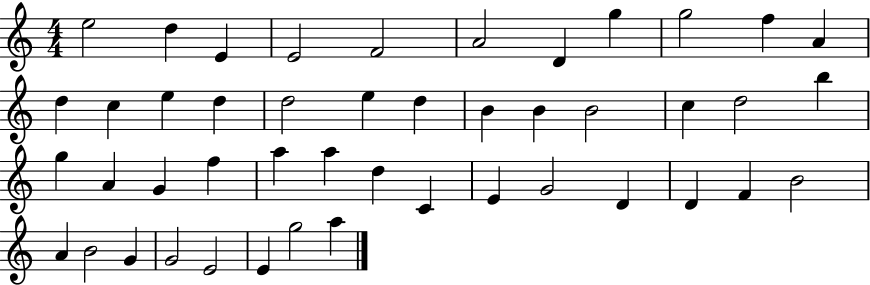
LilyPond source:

{
  \clef treble
  \numericTimeSignature
  \time 4/4
  \key c \major
  e''2 d''4 e'4 | e'2 f'2 | a'2 d'4 g''4 | g''2 f''4 a'4 | \break d''4 c''4 e''4 d''4 | d''2 e''4 d''4 | b'4 b'4 b'2 | c''4 d''2 b''4 | \break g''4 a'4 g'4 f''4 | a''4 a''4 d''4 c'4 | e'4 g'2 d'4 | d'4 f'4 b'2 | \break a'4 b'2 g'4 | g'2 e'2 | e'4 g''2 a''4 | \bar "|."
}